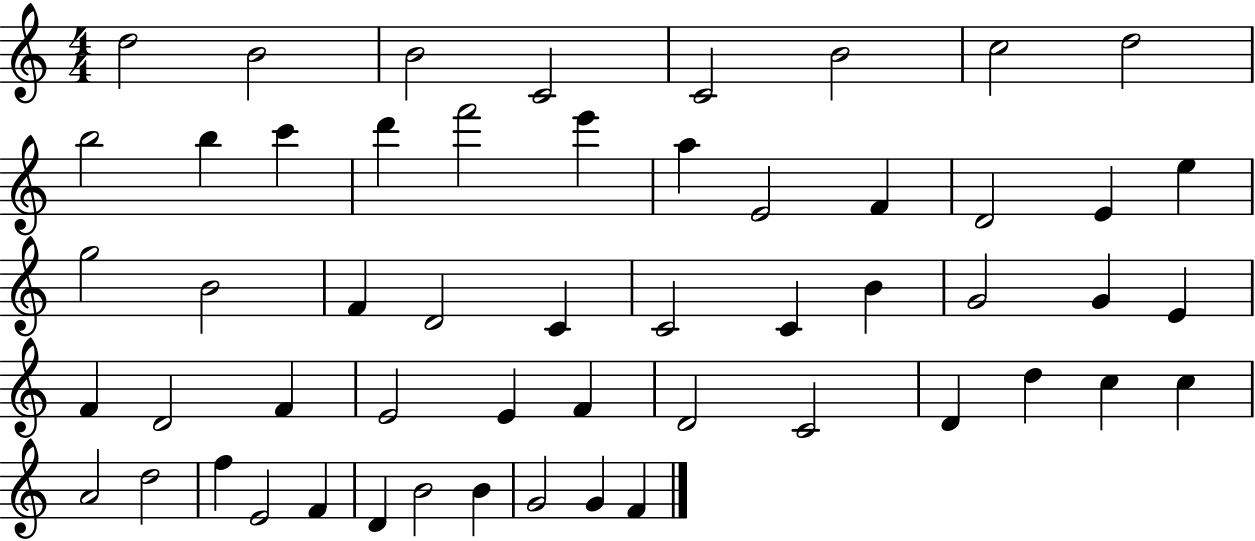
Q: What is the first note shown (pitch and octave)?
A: D5